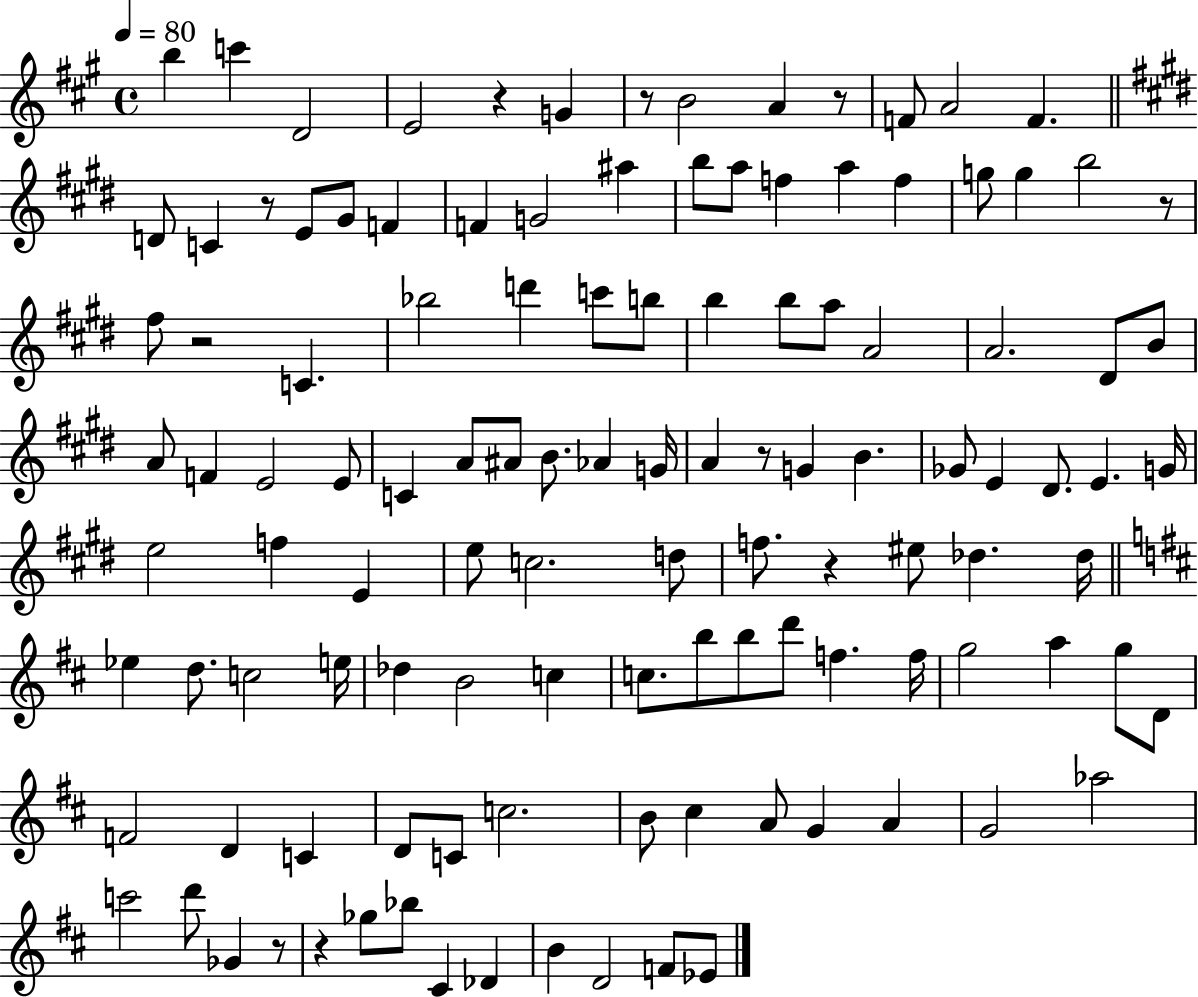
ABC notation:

X:1
T:
M:C
L:1/8
Q:1/4=80
K:A
b2 =c'2 D4 | E4 z2 =G2 | z B4 A2 z | =F A4 =F3 ||
K:E
=D =C2 z E G =F2 | =F2 =G4 ^a2 | b a =f2 a2 =f2 | =g =g2 b4 z |
f z4 =C3 | _b4 =d'2 =c' =b | b2 b a A4 | A6 D B |
A =F2 E4 E | =C2 A ^A B3/2 _A2 =G/2 | A2 z =G2 B3 | _G E2 D3/2 E3 =G/2 |
e4 =f2 E2 | e =c6 =d | =f3/2 z2 ^e _d3 _d/2 ||
K:D
_e2 d3/2 =c4 =e/2 | _d2 B4 =c2 | =c3/2 b b d' =f3 =f/2 | g4 a2 g D |
=F4 D2 =C2 | D =C =c6 | B c2 A G2 A2 | G4 _a4 |
=c'4 d' _G2 z | z2 _g _b C2 _D2 | B2 D4 =F _E |]